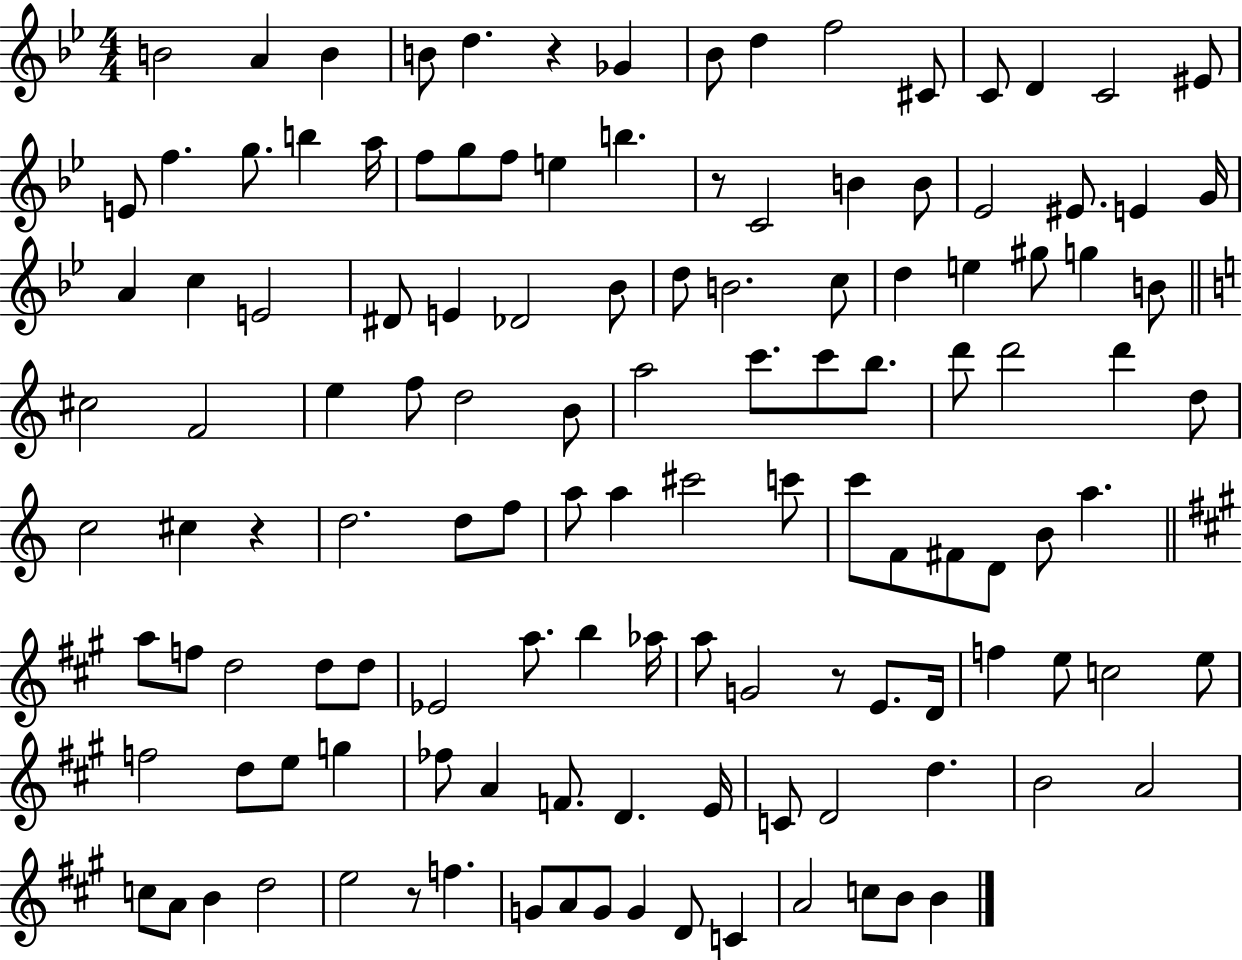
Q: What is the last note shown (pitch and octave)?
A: B4